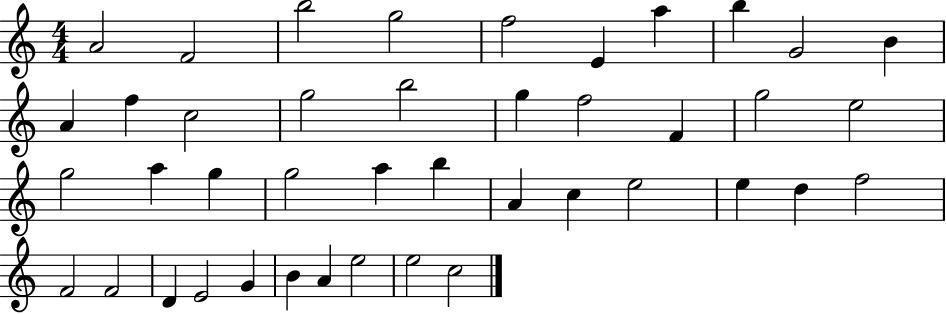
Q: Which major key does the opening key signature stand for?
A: C major